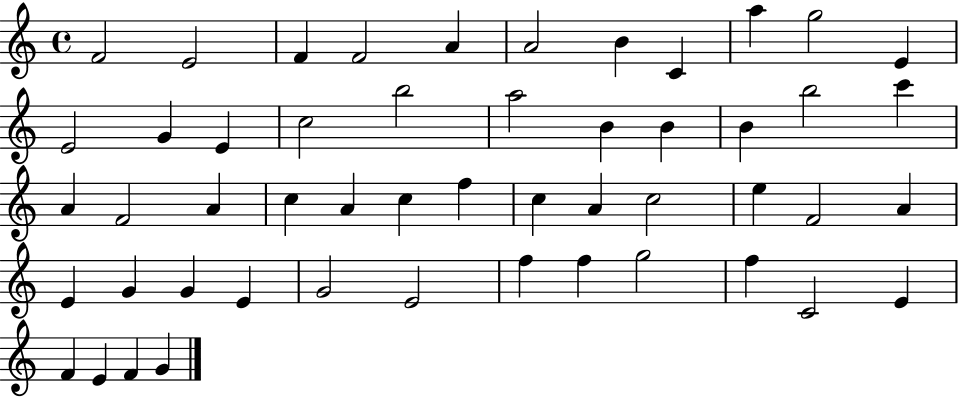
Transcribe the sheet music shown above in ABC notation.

X:1
T:
M:C
L:1/8
K:C
F4 E4 | F2 F4 A2 | A4 B2 C2 | a2 g4 E2 |
E4 G2 E2 | c4 b4 | a4 B2 B2 | B2 b4 c'2 |
A2 F4 A2 | c2 A2 c2 f2 | c2 A2 c4 | e2 F4 A2 |
E2 G2 G2 E2 | G4 E4 | f2 f2 g4 | f2 C4 E2 |
F2 E2 F2 G2 |]